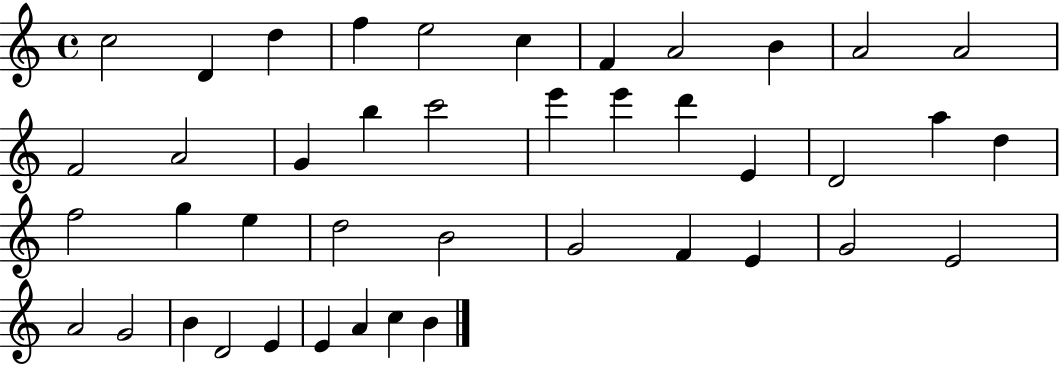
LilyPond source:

{
  \clef treble
  \time 4/4
  \defaultTimeSignature
  \key c \major
  c''2 d'4 d''4 | f''4 e''2 c''4 | f'4 a'2 b'4 | a'2 a'2 | \break f'2 a'2 | g'4 b''4 c'''2 | e'''4 e'''4 d'''4 e'4 | d'2 a''4 d''4 | \break f''2 g''4 e''4 | d''2 b'2 | g'2 f'4 e'4 | g'2 e'2 | \break a'2 g'2 | b'4 d'2 e'4 | e'4 a'4 c''4 b'4 | \bar "|."
}